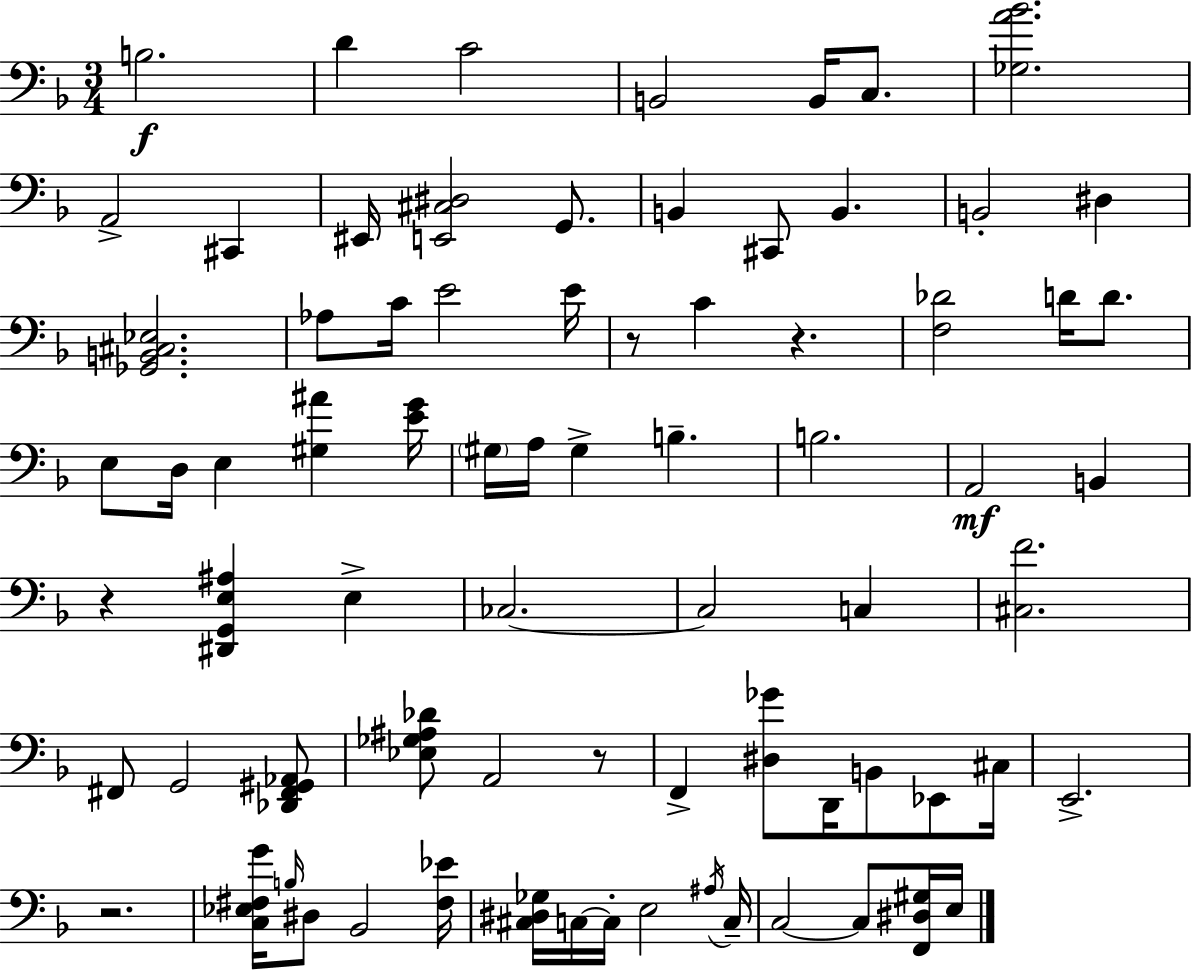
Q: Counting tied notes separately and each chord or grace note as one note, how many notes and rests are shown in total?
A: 76